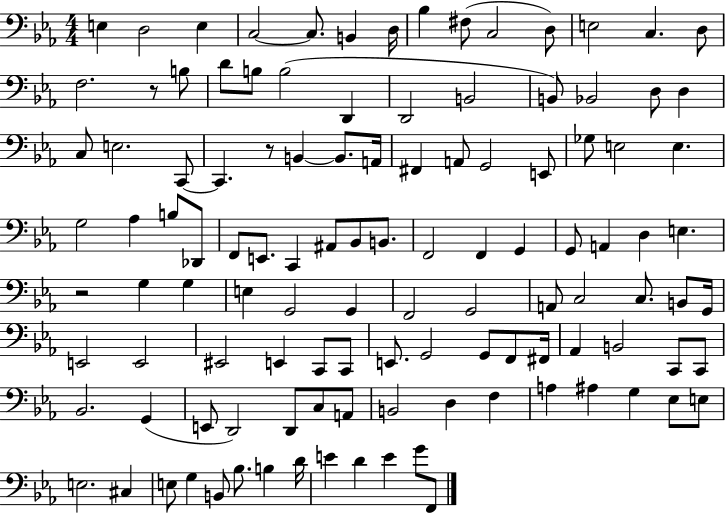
E3/q D3/h E3/q C3/h C3/e. B2/q D3/s Bb3/q F#3/e C3/h D3/e E3/h C3/q. D3/e F3/h. R/e B3/e D4/e B3/e B3/h D2/q D2/h B2/h B2/e Bb2/h D3/e D3/q C3/e E3/h. C2/e C2/q. R/e B2/q B2/e. A2/s F#2/q A2/e G2/h E2/e Gb3/e E3/h E3/q. G3/h Ab3/q B3/e Db2/e F2/e E2/e. C2/q A#2/e Bb2/e B2/e. F2/h F2/q G2/q G2/e A2/q D3/q E3/q. R/h G3/q G3/q E3/q G2/h G2/q F2/h G2/h A2/e C3/h C3/e. B2/e G2/s E2/h E2/h E#2/h E2/q C2/e C2/e E2/e. G2/h G2/e F2/e F#2/s Ab2/q B2/h C2/e C2/e Bb2/h. G2/q E2/e D2/h D2/e C3/e A2/e B2/h D3/q F3/q A3/q A#3/q G3/q Eb3/e E3/e E3/h. C#3/q E3/e G3/q B2/e Bb3/e. B3/q D4/s E4/q D4/q E4/q G4/e F2/e